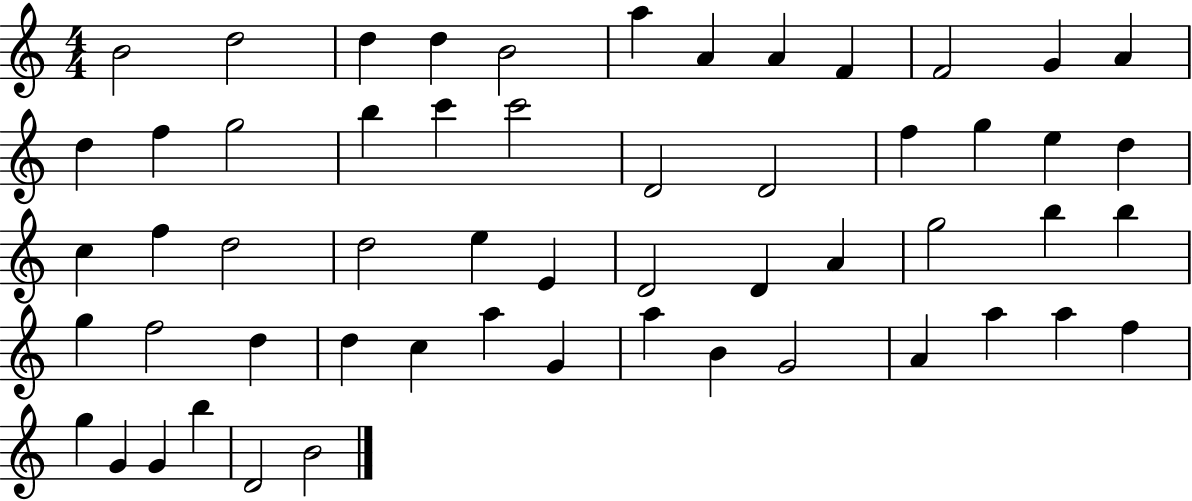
X:1
T:
M:4/4
L:1/8
K:C
B4 d4 | d2 d2 B4 | a2 A2 A2 F2 | F4 G2 A2 |
d2 f2 g4 | b2 c'2 c'4 | D4 D4 | f2 g2 e2 d2 |
c2 f2 d4 | d4 e2 E2 | D4 D2 A2 | g4 b2 b2 |
g2 f4 d2 | d2 c2 a2 G2 | a2 B2 G4 | A2 a2 a2 f2 |
g2 G2 G2 b2 | D4 B4 |]